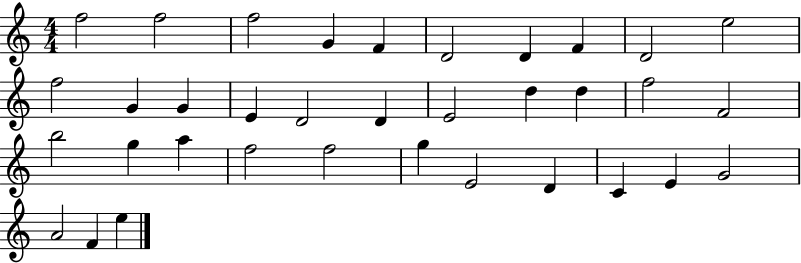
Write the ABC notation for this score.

X:1
T:
M:4/4
L:1/8
K:C
f4 f4 | f4 G2 F2 | D4 D2 F2 | D4 e4 |
f4 G2 G2 | E2 D4 D2 | E4 d2 d2 | f4 F4 |
b4 g2 a2 | f4 f4 | g2 E4 D2 | C2 E2 G4 |
A4 F2 e2 |]